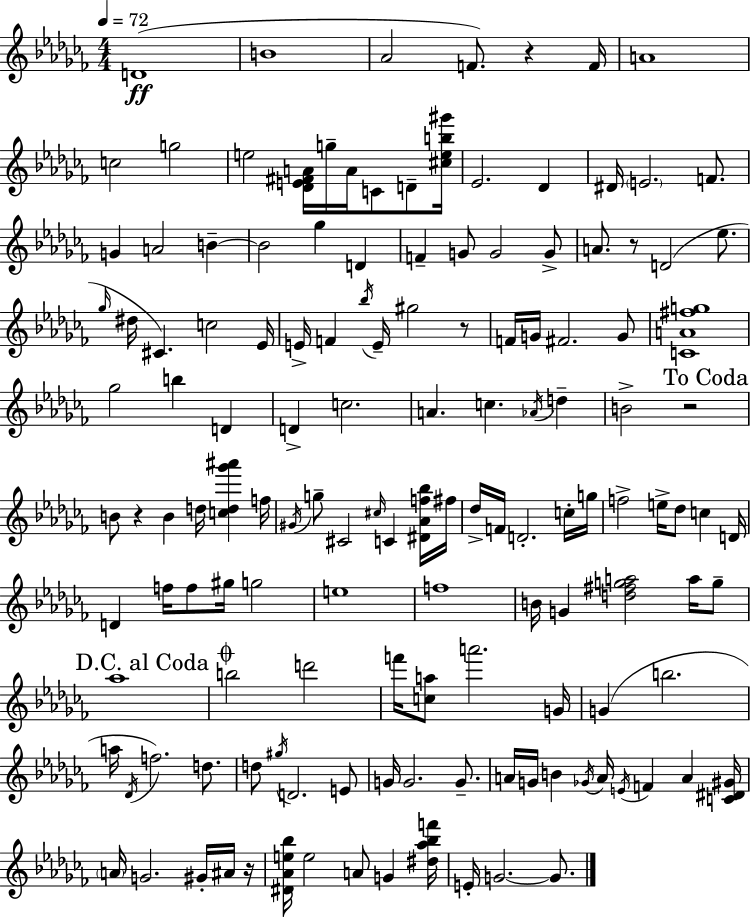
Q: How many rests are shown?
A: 6